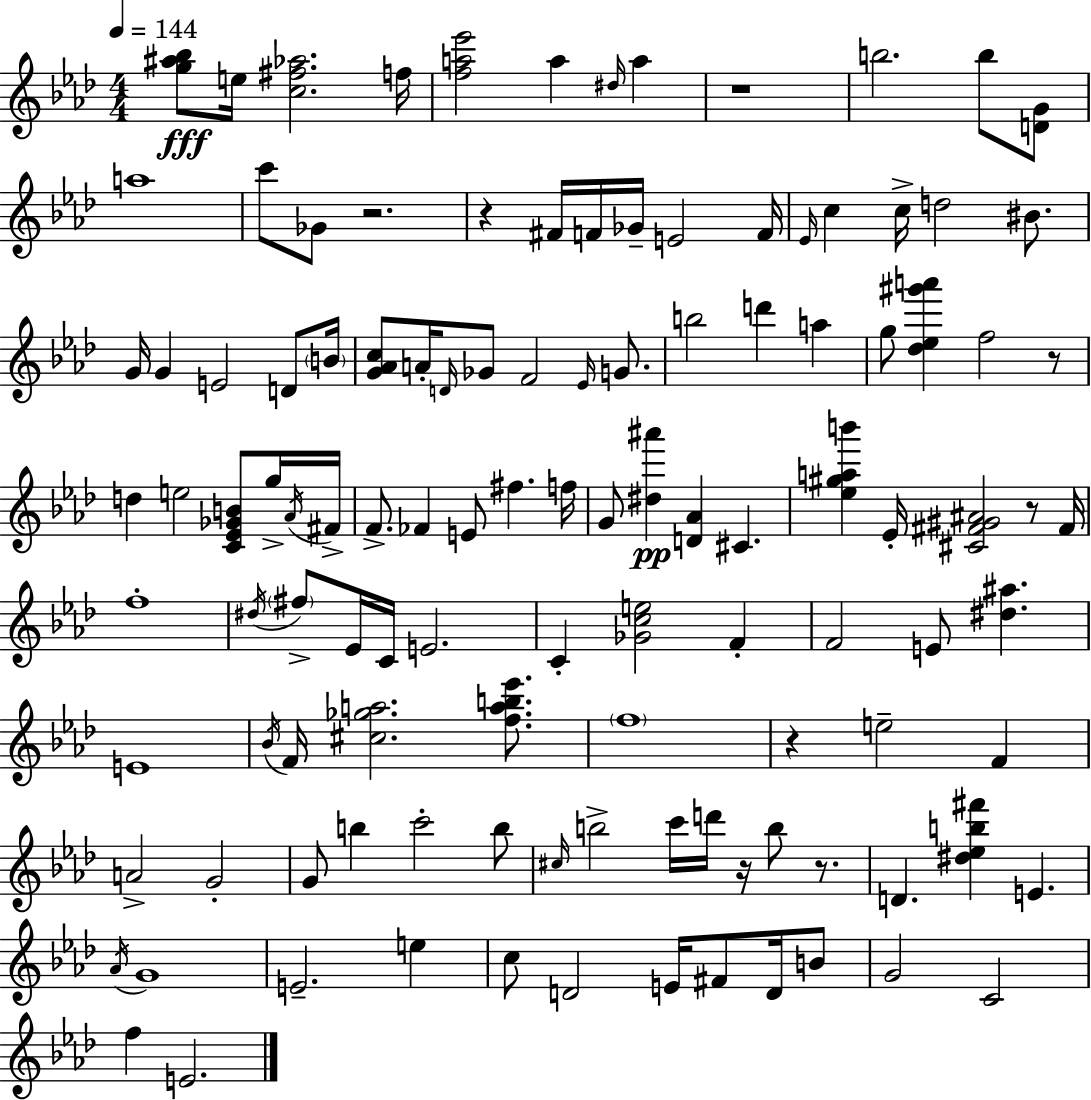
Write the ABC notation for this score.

X:1
T:
M:4/4
L:1/8
Q:1/4=144
K:Ab
!fff![g^ab] =e/2 [c^f_a]6 =f/2 | [f=ae']4 =a2 {^d/2} =a2 | z8 | =b6 =b [=DG] |
=a8 | c' _G z6 | z2 ^F/2 =F/2 !tenuto!_G/2 =E4 =F/2 | {E/2} c2 !accent!c/2 =d4 ^B3/2 |
G/2 G2 =E4 =D =B/2 | [GAc] .=A/2 {=D/2} _G F4 {E/2} =G3/2 | =b4 =d'2 =a2 | g [de^g'=a']2 f4 z |
=d2 =e4 [C_E_G=B] !accent!=g/2 {/A/2} !accent!^F/2 | !accent!F3/2 _F2 =E ^f3 =f/2 | G !pp![^d^a']2 [=D_A]2 ^C3 | [e^g=a=b']2 .E/2 [^C^F^G^A]4 z ^F/2 |
.f8 | {/^d/2} !accent!^f E/2 C/2 =E6 | .C2 [_Gc=e]4 .F2 | F4 =E [^d^a]3 |
=E8 | {/B/2} F/2 [^c_g=a]6 [f=a=be']3/2 | f8 | z2 !tenuto!=e4 F2 |
!accent!=A4 .G4 | G =b2 .c'4 =b | {^c/2} !accent!=b4 =c'/2 =d'/2 z/2 =b z3/2 | =D3 [^de=b^f']2 =E3 |
{/A/2} G8 | !tenuto!=E6 =e2 | c =D4 =E/2 ^F =D/2 =B | G4 C4 |
f2 =E6 |]